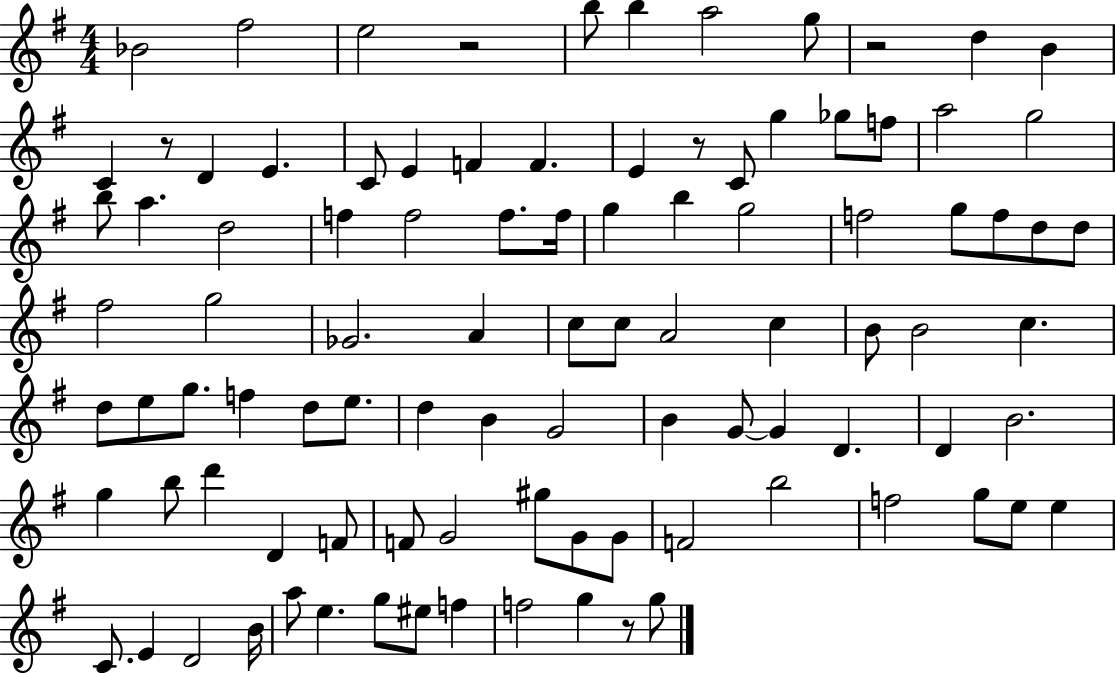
X:1
T:
M:4/4
L:1/8
K:G
_B4 f4 | e4 z4 | b b2 a4 g | z4 d2 B2 |
C2 z D2 E3 | C E2 =F2 =F3 | E2 z C g2 _g =f | a4 g4 |
b a3 d4 | =f2 =f4 =f3/2 =f/2 | g2 b2 g4 | =f4 g =f d d |
f4 g4 | _G6 A2 | c c A4 c2 | B B4 c3 |
d e g3/2 =f2 d e3/2 | d2 B2 G4 | B2 G- G2 D3 | D2 B6 |
g2 b d'2 D2 =F | =F G4 ^g =G =G | =F4 b4 | =f4 g e e2 |
C3/2 E2 D4 B/2 | a e3 g ^e =f2 | =f4 g2 z g |]